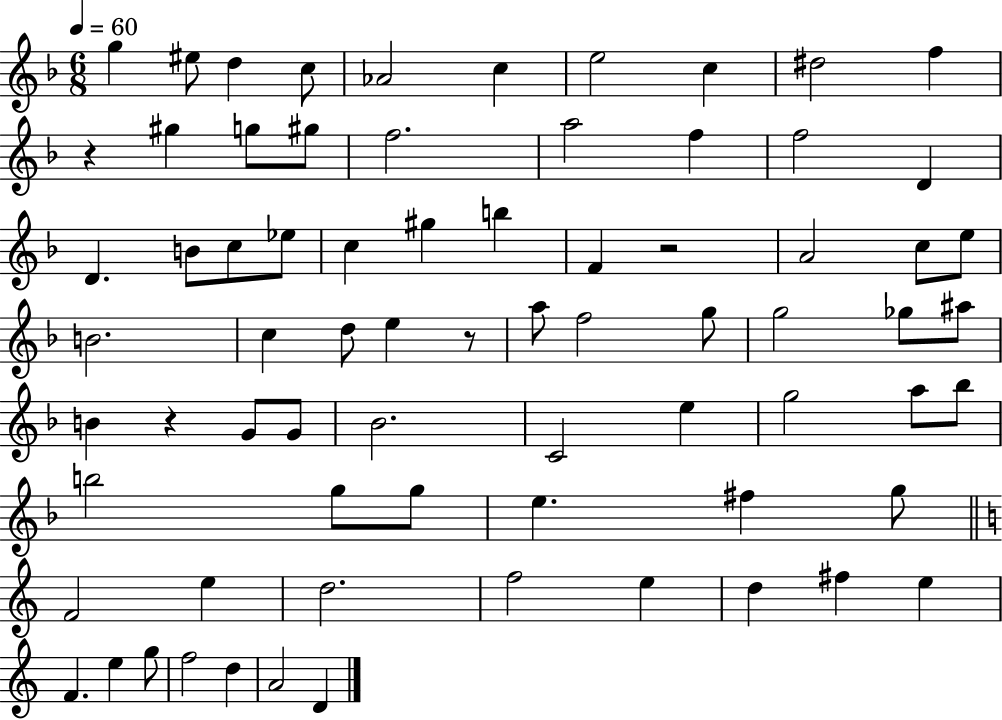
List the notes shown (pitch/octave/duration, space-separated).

G5/q E#5/e D5/q C5/e Ab4/h C5/q E5/h C5/q D#5/h F5/q R/q G#5/q G5/e G#5/e F5/h. A5/h F5/q F5/h D4/q D4/q. B4/e C5/e Eb5/e C5/q G#5/q B5/q F4/q R/h A4/h C5/e E5/e B4/h. C5/q D5/e E5/q R/e A5/e F5/h G5/e G5/h Gb5/e A#5/e B4/q R/q G4/e G4/e Bb4/h. C4/h E5/q G5/h A5/e Bb5/e B5/h G5/e G5/e E5/q. F#5/q G5/e F4/h E5/q D5/h. F5/h E5/q D5/q F#5/q E5/q F4/q. E5/q G5/e F5/h D5/q A4/h D4/q